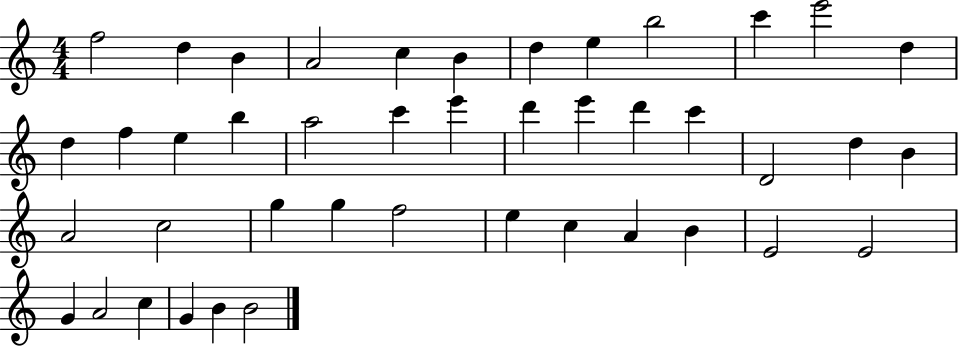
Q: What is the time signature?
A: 4/4